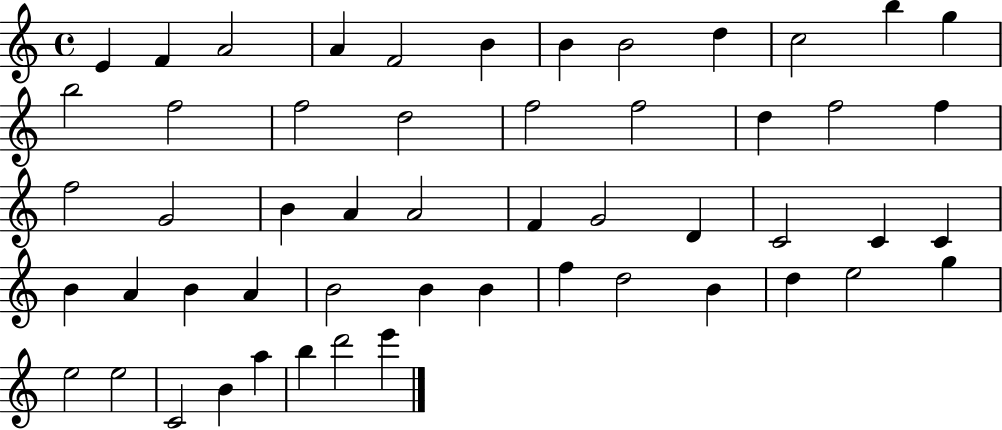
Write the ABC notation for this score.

X:1
T:
M:C
L:1/8
K:C
E2 F2 A4 | A2 F4 B2 | B2 B4 d2 | c4 b2 g2 |
b4 f4 | f4 d4 | f4 f4 | d2 f4 f2 |
f4 G4 | B2 A2 A4 | F2 G4 D2 | C4 C2 C2 |
B2 A2 B2 A2 | B4 B2 B2 | f2 d4 B2 | d2 e4 g2 |
e4 e4 | C4 B2 a2 | b2 d'4 e'2 |]